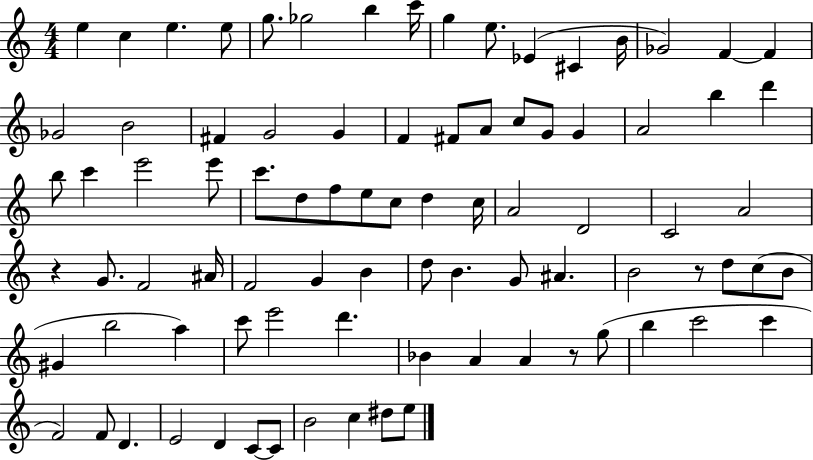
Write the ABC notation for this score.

X:1
T:
M:4/4
L:1/8
K:C
e2 c2 e3 e | g3/2 _g4 b2 c'/2 | g2 e3/2 (_E2 ^C2 B/2 | _G4) F2- F2 |
_G4 B4 | ^F2 G4 G2 | F2 ^F A c G G2 | A4 b2 d'2 |
b c'2 e'4 e' | c'3/2 d f e c d2 c/2 | A4 D4 | C4 A4 |
z2 G3/2 F4 ^A/2 | F4 G2 B2 | d B3 G ^A3 | B4 z d (c B |
^G2 b4 a2) | c' e'4 d'3 | _B2 A2 A2 z (g | b2 c'4 c'2 |
F4) F D3 | E4 D2 C- C | B4 c2 ^d e |]